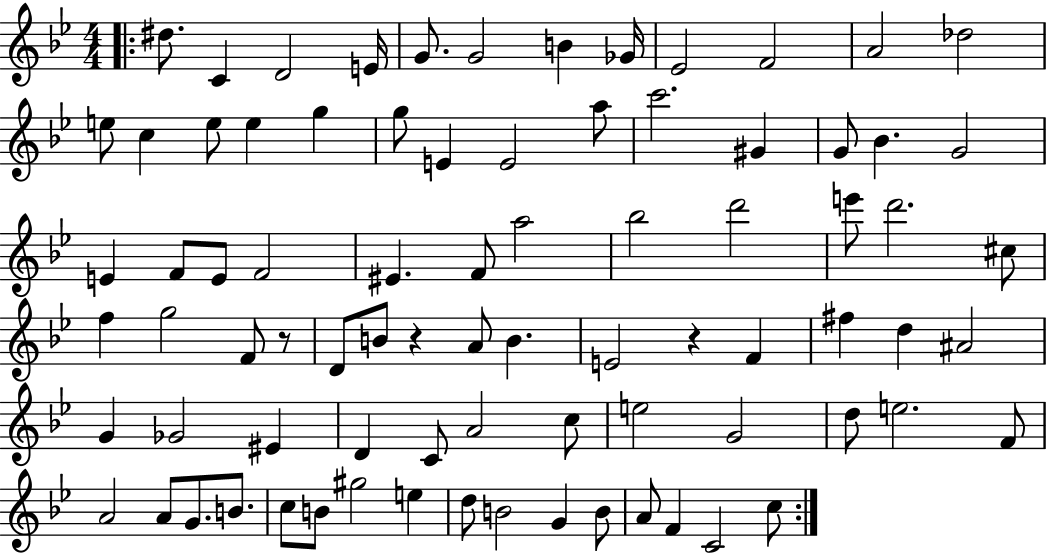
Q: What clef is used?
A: treble